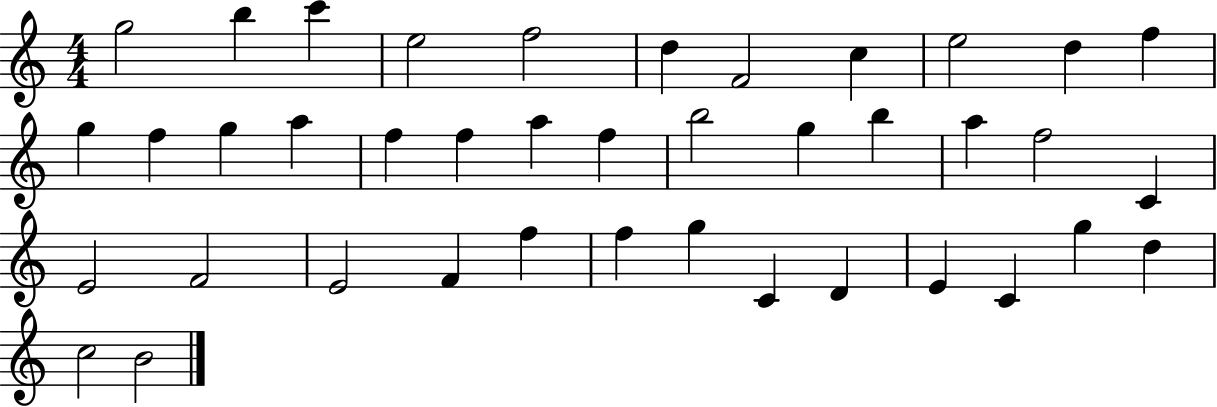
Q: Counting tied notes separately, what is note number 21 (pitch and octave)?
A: G5